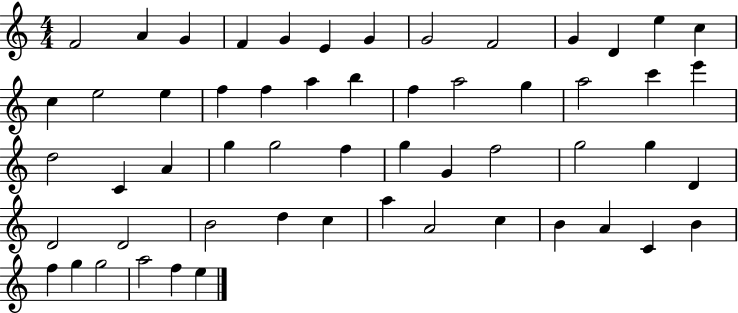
{
  \clef treble
  \numericTimeSignature
  \time 4/4
  \key c \major
  f'2 a'4 g'4 | f'4 g'4 e'4 g'4 | g'2 f'2 | g'4 d'4 e''4 c''4 | \break c''4 e''2 e''4 | f''4 f''4 a''4 b''4 | f''4 a''2 g''4 | a''2 c'''4 e'''4 | \break d''2 c'4 a'4 | g''4 g''2 f''4 | g''4 g'4 f''2 | g''2 g''4 d'4 | \break d'2 d'2 | b'2 d''4 c''4 | a''4 a'2 c''4 | b'4 a'4 c'4 b'4 | \break f''4 g''4 g''2 | a''2 f''4 e''4 | \bar "|."
}